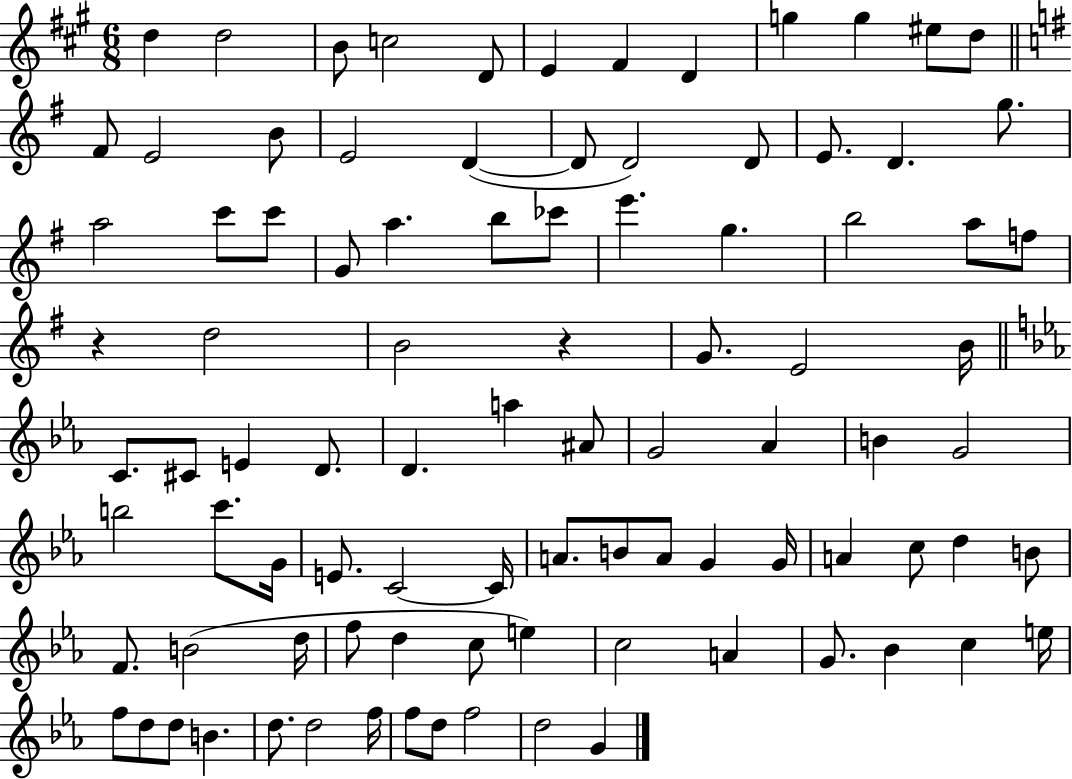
X:1
T:
M:6/8
L:1/8
K:A
d2 d4 | B =c4 D | E2 F2 D2 | =g2 =g2 ^e d ||
K:G
F E4 B | E4 (D2- | D D4) D | E3/2 D3 g3/2 |
a4 c' c' | G a3 b _c' | e'3 g3 | b4 a =f |
z2 d4 | B4 z2 | G3/2 E4 B/2 ||
K:Eb
C3/2 ^C =E2 D3/2 | D3 =a2 ^A | G4 A2 | =B2 G4 |
=b4 c'3/2 G/2 | =E3/2 C4- C/2 | =A3/2 =B =A G2 G/2 | =A2 c d2 =B |
F3/2 (=B4 d/2 | f d2 c =e2) | c4 =A2 | G3/2 B2 c2 =e/2 |
f d d =B3 | d3/2 d4 f/2 | f d f4 | d4 G2 |]